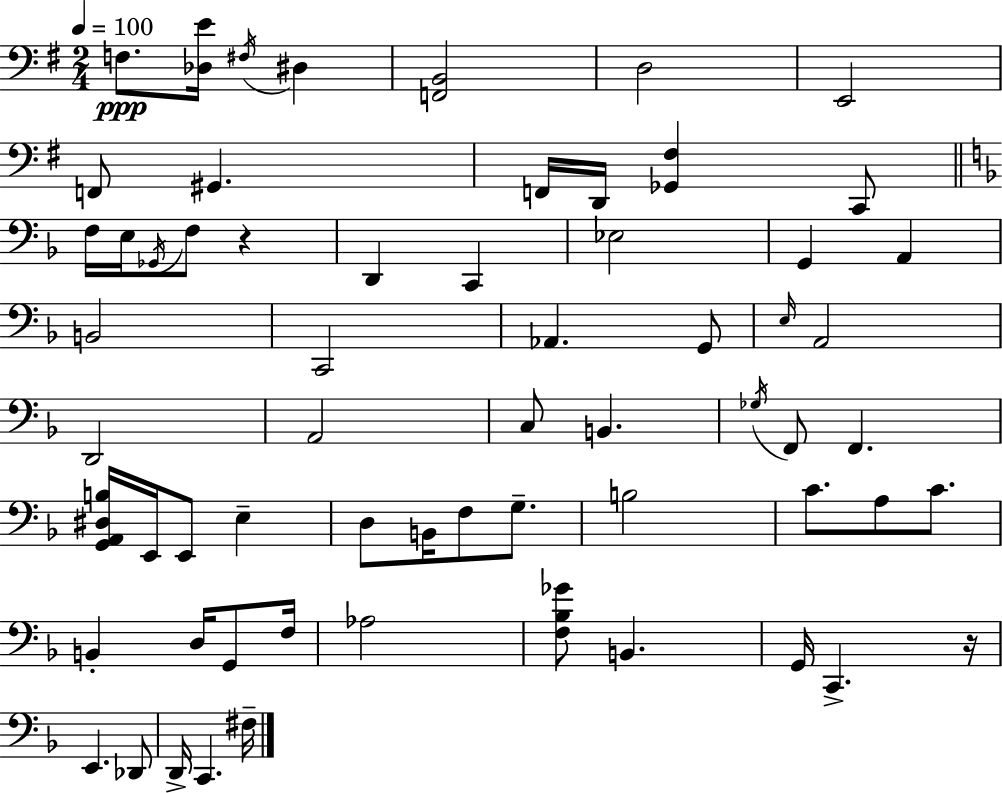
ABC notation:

X:1
T:
M:2/4
L:1/8
Q:1/4=100
K:G clef=bass
!ppp!=F,3/2 [_D,E]/2 {/^F,/2} ^D,2 | [=F,,B,,]4 | D,4 | E,,4 |
=F,, ^G,,3 | =F,,/2 D,,/2 [_G,,^F,]2 C,, ||
K:Dm clef=bass
F,/2 E,/2 {/_G,,/2} F, z2 | D,,2 C,,2 | _E,4 | G,,2 A,,2 |
=B,,4 | C,,4 | _A,,3 G,, | {E,/2} A,,4 |
D,,4 | A,,4 | C, =B,,3 | {/_G,/2} F,, F,,3 |
[G,,A,,^D,=B,]/2 E,,/2 E,, !tenuto!E,2 | D, =B,,/2 F, !tenuto!G,3/2 | =B,4 | C3/2 A, C3/2 |
.=B,,2 D,/2 G,, F,/2 | _A,4 | [F,B,_G] =B,,3 | G,,/2 !accent!C,,3 z/2 |
E,,3 _D,, | !accent!D,,/2 C,,3 !tenuto!^F,/2 |]